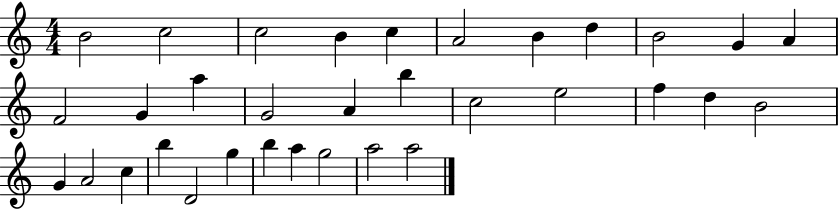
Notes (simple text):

B4/h C5/h C5/h B4/q C5/q A4/h B4/q D5/q B4/h G4/q A4/q F4/h G4/q A5/q G4/h A4/q B5/q C5/h E5/h F5/q D5/q B4/h G4/q A4/h C5/q B5/q D4/h G5/q B5/q A5/q G5/h A5/h A5/h